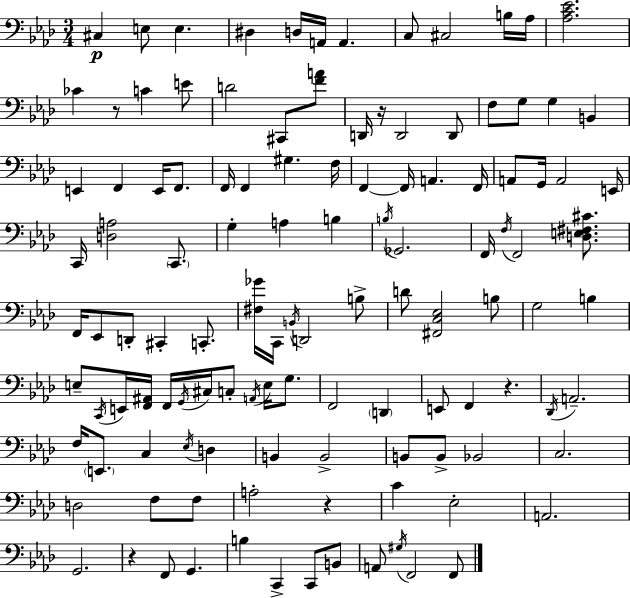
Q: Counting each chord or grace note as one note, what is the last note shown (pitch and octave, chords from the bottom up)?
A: F2